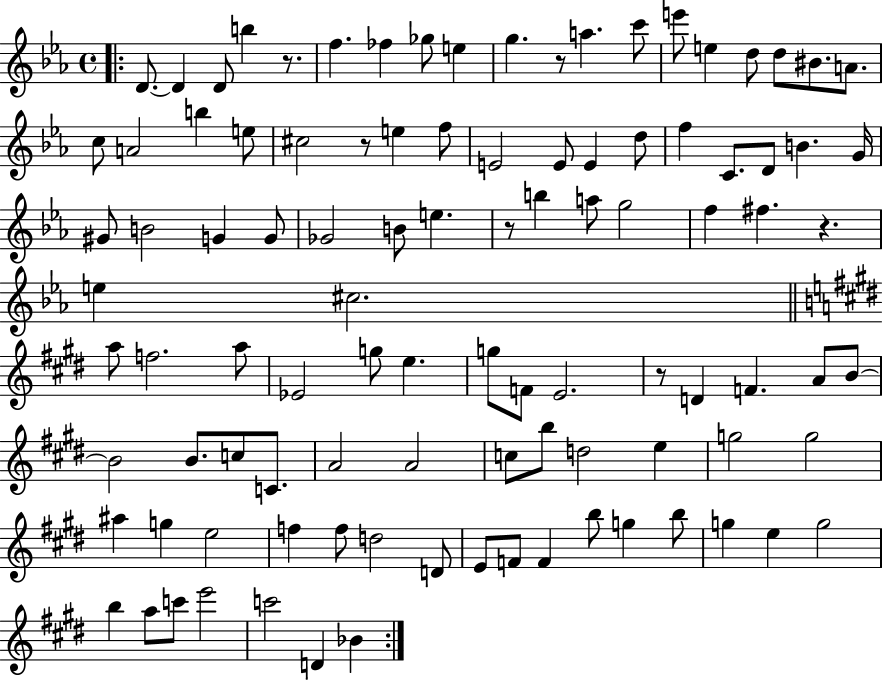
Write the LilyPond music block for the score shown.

{
  \clef treble
  \time 4/4
  \defaultTimeSignature
  \key ees \major
  \repeat volta 2 { \bar ".|:" d'8.~ d'4 d'8 b''4 r8. | f''4. fes''4 ges''8 e''4 | g''4. r8 a''4. c'''8 | e'''8 e''4 d''8 d''8 bis'8. a'8. | \break c''8 a'2 b''4 e''8 | cis''2 r8 e''4 f''8 | e'2 e'8 e'4 d''8 | f''4 c'8. d'8 b'4. g'16 | \break gis'8 b'2 g'4 g'8 | ges'2 b'8 e''4. | r8 b''4 a''8 g''2 | f''4 fis''4. r4. | \break e''4 cis''2. | \bar "||" \break \key e \major a''8 f''2. a''8 | ees'2 g''8 e''4. | g''8 f'8 e'2. | r8 d'4 f'4. a'8 b'8~ | \break b'2 b'8. c''8 c'8. | a'2 a'2 | c''8 b''8 d''2 e''4 | g''2 g''2 | \break ais''4 g''4 e''2 | f''4 f''8 d''2 d'8 | e'8 f'8 f'4 b''8 g''4 b''8 | g''4 e''4 g''2 | \break b''4 a''8 c'''8 e'''2 | c'''2 d'4 bes'4 | }
}